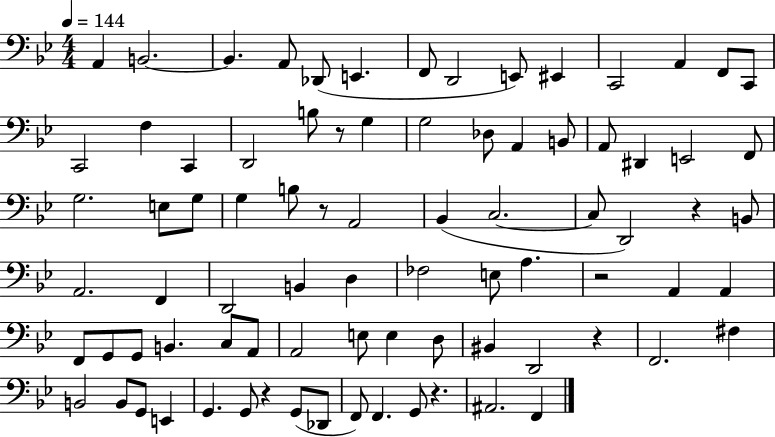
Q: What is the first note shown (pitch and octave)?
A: A2